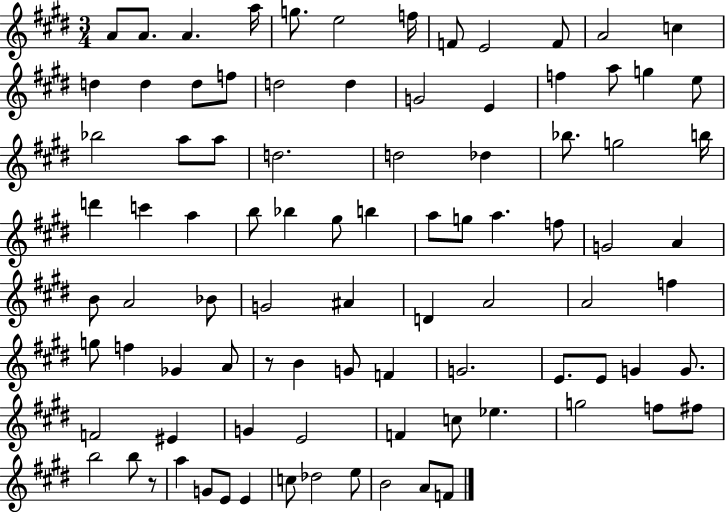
X:1
T:
M:3/4
L:1/8
K:E
A A3/2 A3 a/2 | =g3/2 e4 =f/2 | =F E4 =F | A4 =c2 |
=d2 =d2 =d =f | =d4 =d2 | =G4 E2 | =f2 a =g2 e |
_b4 a a | =d6 | =d4 _d2 | _b3/2 =g4 =b/2 |
=d'2 =c'2 a2 | b _b2 g =b2 | a =g a3 =f | =G4 A2 |
B A4 _B | =G4 ^A2 | =D2 A4 | A4 =f2 |
=g =f2 _G2 A | z B2 =G =F2 | =G6 | E3/2 E =G2 =G3/2 |
=F4 ^E2 | =G2 E4 | =F2 =c _e3 | =g4 =f ^f |
b4 b z | a2 =G E E2 | =c _d4 e | B4 A =F |]